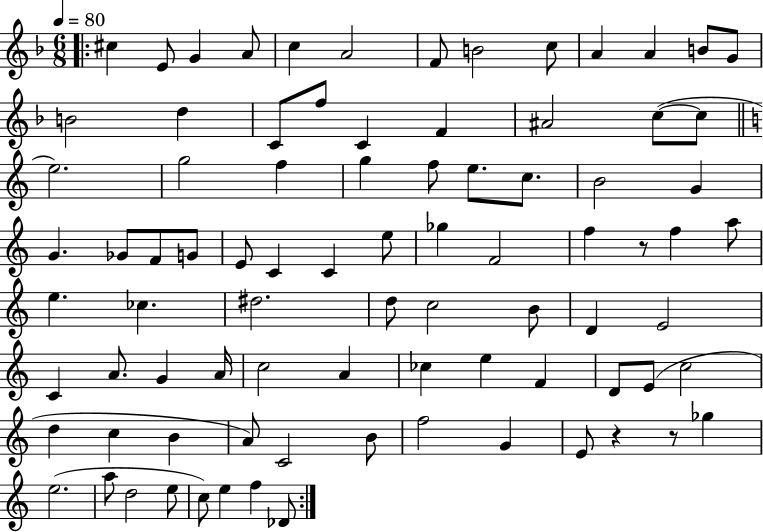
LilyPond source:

{
  \clef treble
  \numericTimeSignature
  \time 6/8
  \key f \major
  \tempo 4 = 80
  \repeat volta 2 { \bar ".|:" cis''4 e'8 g'4 a'8 | c''4 a'2 | f'8 b'2 c''8 | a'4 a'4 b'8 g'8 | \break b'2 d''4 | c'8 f''8 c'4 f'4 | ais'2 c''8~( c''8 | \bar "||" \break \key c \major e''2.) | g''2 f''4 | g''4 f''8 e''8. c''8. | b'2 g'4 | \break g'4. ges'8 f'8 g'8 | e'8 c'4 c'4 e''8 | ges''4 f'2 | f''4 r8 f''4 a''8 | \break e''4. ces''4. | dis''2. | d''8 c''2 b'8 | d'4 e'2 | \break c'4 a'8. g'4 a'16 | c''2 a'4 | ces''4 e''4 f'4 | d'8 e'8( c''2 | \break d''4 c''4 b'4 | a'8) c'2 b'8 | f''2 g'4 | e'8 r4 r8 ges''4 | \break e''2.( | a''8 d''2 e''8 | c''8) e''4 f''4 des'8 | }
}